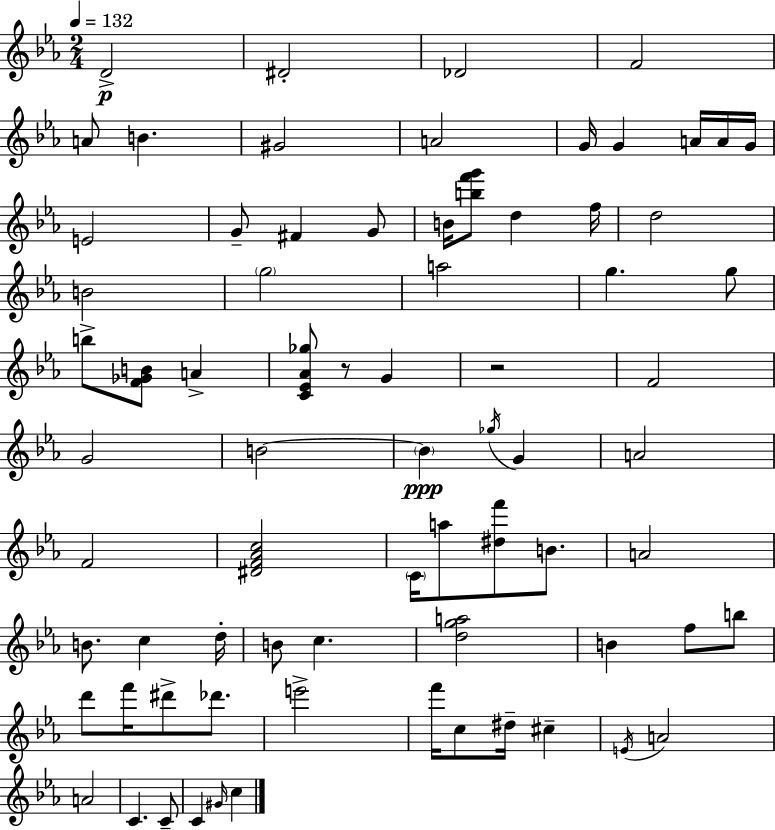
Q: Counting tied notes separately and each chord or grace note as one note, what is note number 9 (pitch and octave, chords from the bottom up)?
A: G4